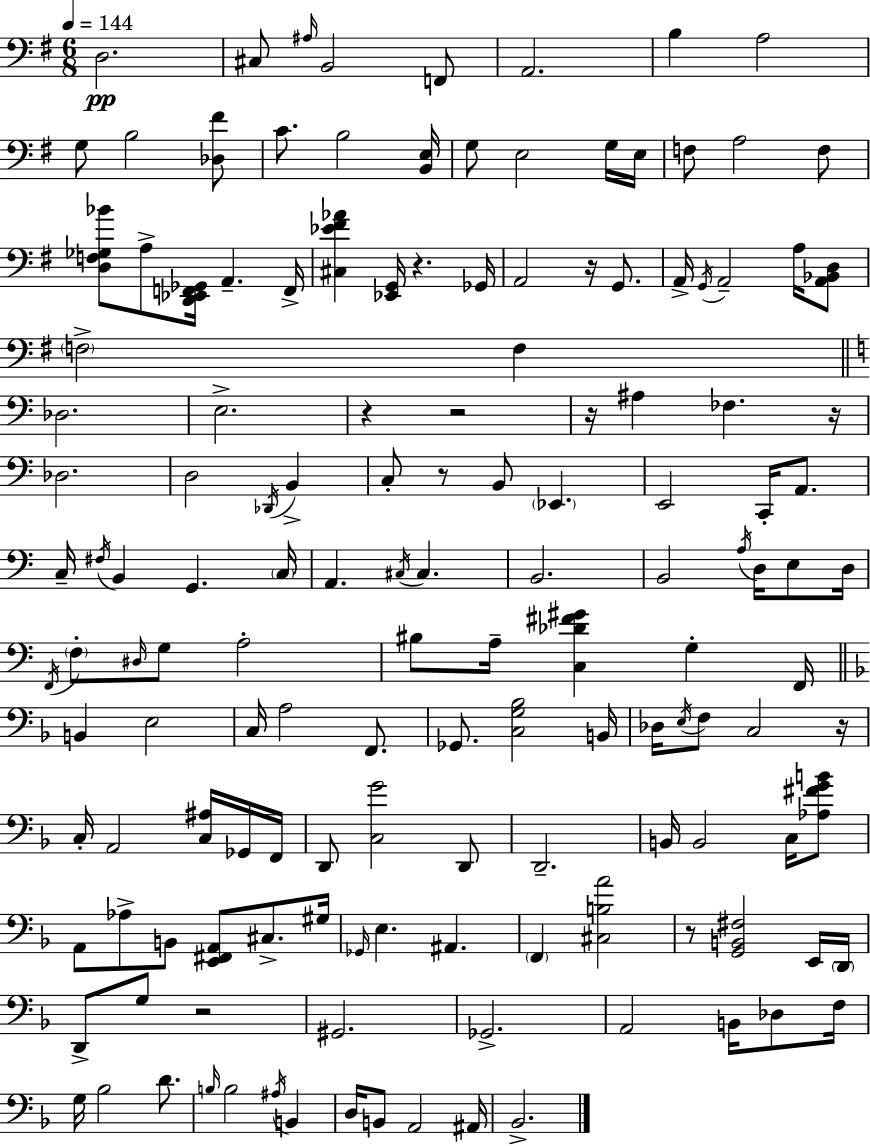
X:1
T:
M:6/8
L:1/8
Q:1/4=144
K:G clef=bass
!pp!D,6 | ^C, {^A,/2} B,,4 =F,, | A,,6 | B,2 A,4 |
G, B,4 [_D,F] | C3/2 B,4 [B,,E,]/2 | G, E,4 G,/2 E,/2 | =F, A,4 =F, |
[D,=F,_G,_B] !accent!A, [D,,_E,,=F,,_G,,]/2 !tenuto!A,,3 !accent!=F,,/2 | [^C,_EF_A]2 [_E,,G,,]/2 z3 _G,,/2 | A,,4 z/2 G,,3/2 | !accent!A,,/2 {/G,,/2} !tenuto!A,,4 A,/2 [A,,_B,,D,] |
!accent!=F,4 =F,2 ||
K:Am clef=bass
_D,6 | !accent!E,6 | z2 z4 | z/2 ^A,2 _F,3 z/2 |
_D,6 | D,4 {/_D,,/2} !accent!B,,2 | .C, z B,, _E,,3 | E,,4 .C,,/2 A,,3/2 |
!tenuto!C,/2 {/^F,/2} B,,2 G,,3 C,/2 | A,,3 {/^C,/2} ^C,3 | B,,6 | B,,4 {/A,/2} D,/2 E, D,/2 |
{/F,,/2} .F, {^D,/2} G, .A,4 | ^B, !tenuto!A,/2 [C,_D^F^G]2 .=G,2 =F,,/2 ||
K:F clef=bass
=B,,2 E,4 | C,/2 A,4 F,,3/2 | _G,,3/2 [C,=G,B,]4 =B,,/2 | _D,/2 {/E,/2} F, C,4 z/2 |
.C,/2 A,,4 [C,^A,]/2 _G,,/2 F,,/2 | D,, [C,G]4 D,, | !tenuto!D,,6 | =B,,/2 =B,,4 C,/2 [_A,^FG=B] |
A,, !accent!_A, =B,, [E,,^F,,=A,,] !accent!^C,3/2 ^G,/2 | {_G,,/2} E,3 ^A,,3 | F,,2 [^C,=B,A]4 | z [G,,=B,,^F,]4 E,,/2 D,,/2 |
!accent!D,, G, z4 | ^G,,6 | !accent!_G,,6 | A,,4 =B,,/2 _D, F,/2 |
G,/2 B,4 D3/2 | {=B,/2} =B,4 {/^A,/2} =B,,2 | D,/2 =B,, A,,4 ^A,,/2 | !accent!B,,6 |]